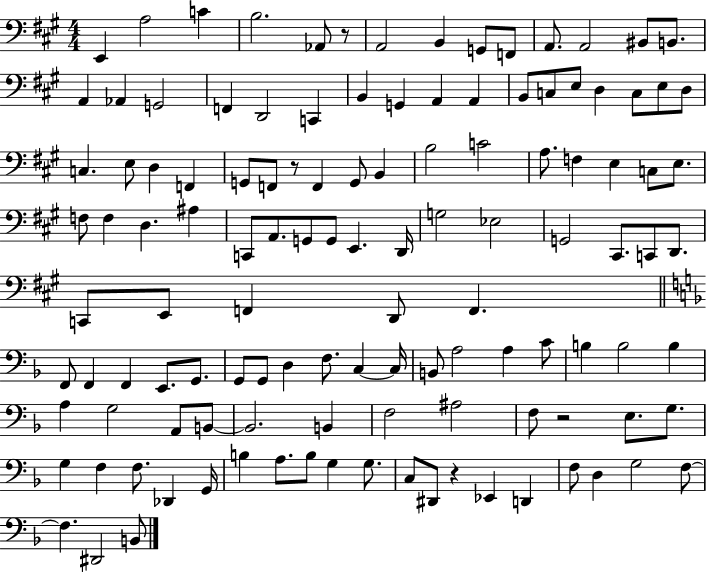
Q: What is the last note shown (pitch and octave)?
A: B2